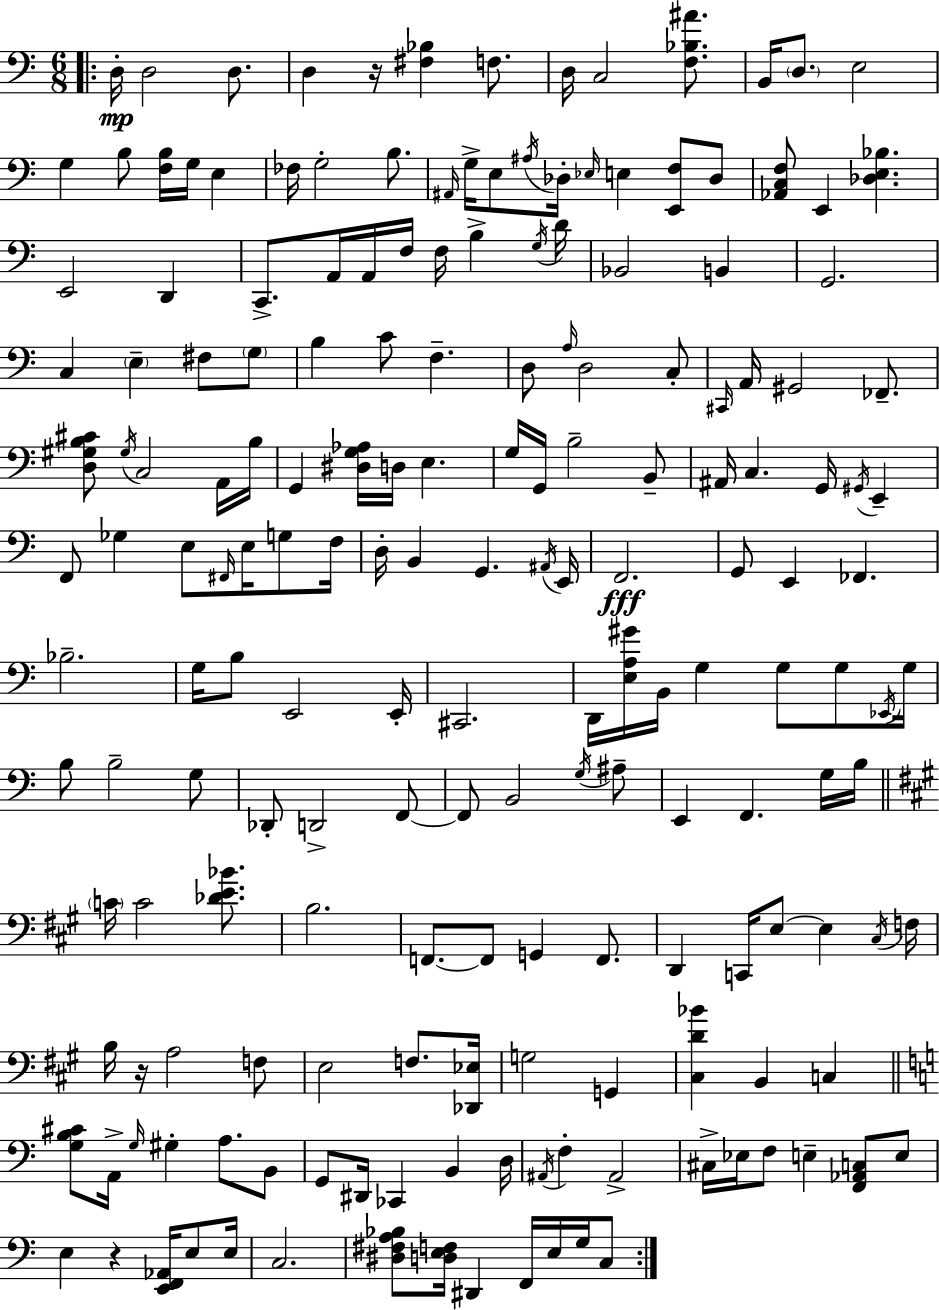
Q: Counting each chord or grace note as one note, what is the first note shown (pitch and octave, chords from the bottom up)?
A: D3